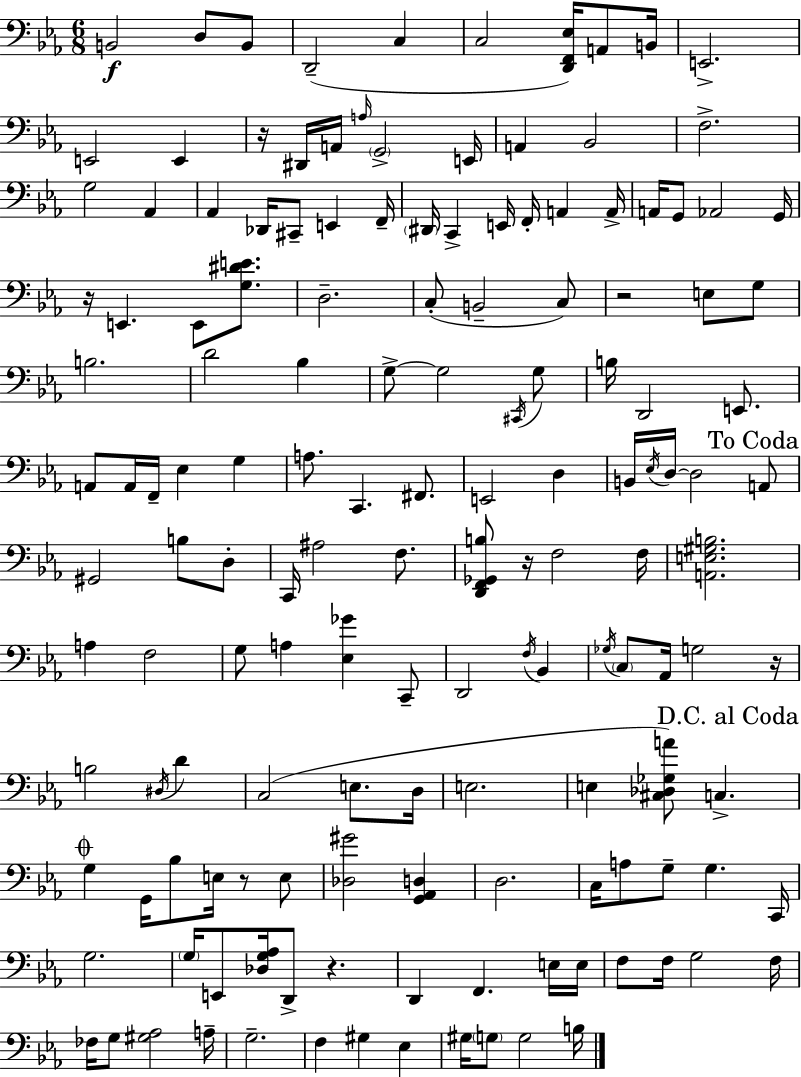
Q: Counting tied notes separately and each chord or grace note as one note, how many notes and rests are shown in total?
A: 149